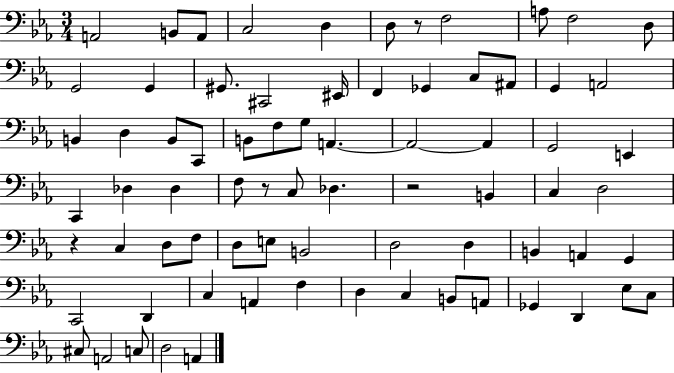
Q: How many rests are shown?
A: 4